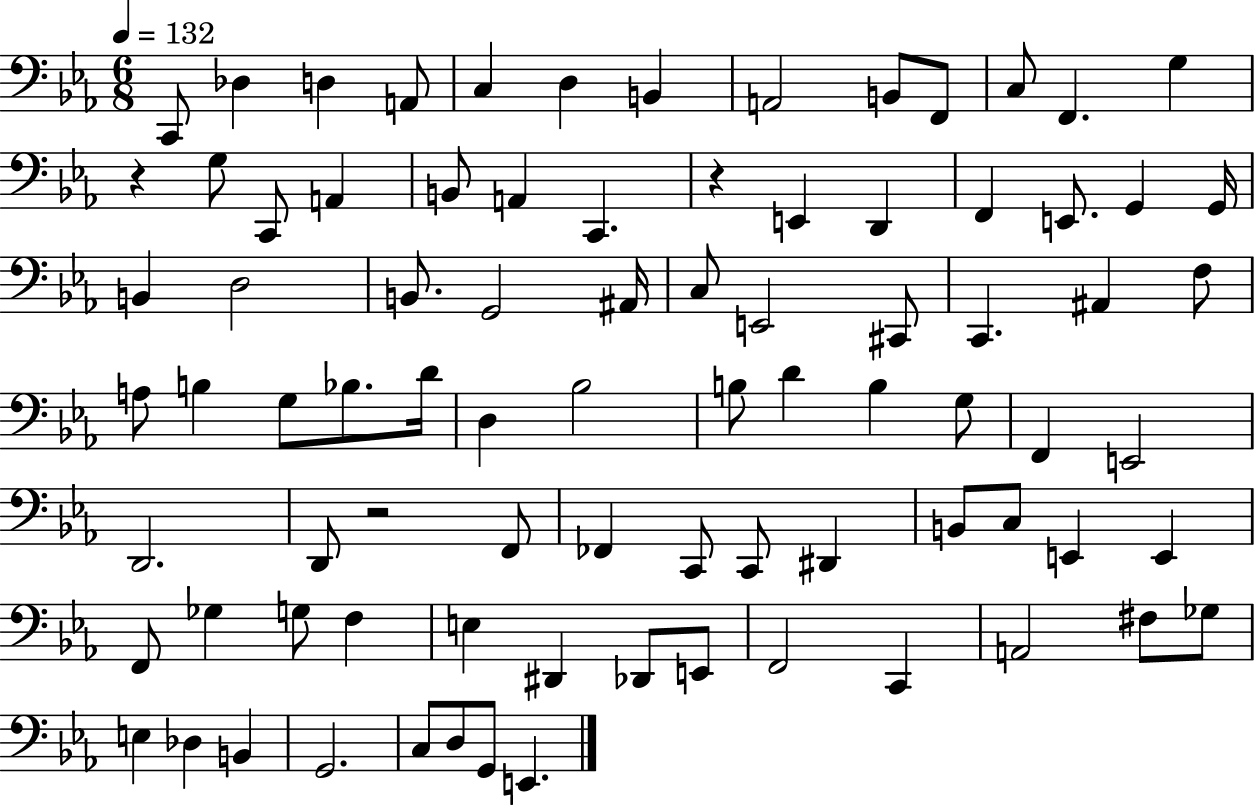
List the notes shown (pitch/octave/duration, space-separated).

C2/e Db3/q D3/q A2/e C3/q D3/q B2/q A2/h B2/e F2/e C3/e F2/q. G3/q R/q G3/e C2/e A2/q B2/e A2/q C2/q. R/q E2/q D2/q F2/q E2/e. G2/q G2/s B2/q D3/h B2/e. G2/h A#2/s C3/e E2/h C#2/e C2/q. A#2/q F3/e A3/e B3/q G3/e Bb3/e. D4/s D3/q Bb3/h B3/e D4/q B3/q G3/e F2/q E2/h D2/h. D2/e R/h F2/e Fb2/q C2/e C2/e D#2/q B2/e C3/e E2/q E2/q F2/e Gb3/q G3/e F3/q E3/q D#2/q Db2/e E2/e F2/h C2/q A2/h F#3/e Gb3/e E3/q Db3/q B2/q G2/h. C3/e D3/e G2/e E2/q.